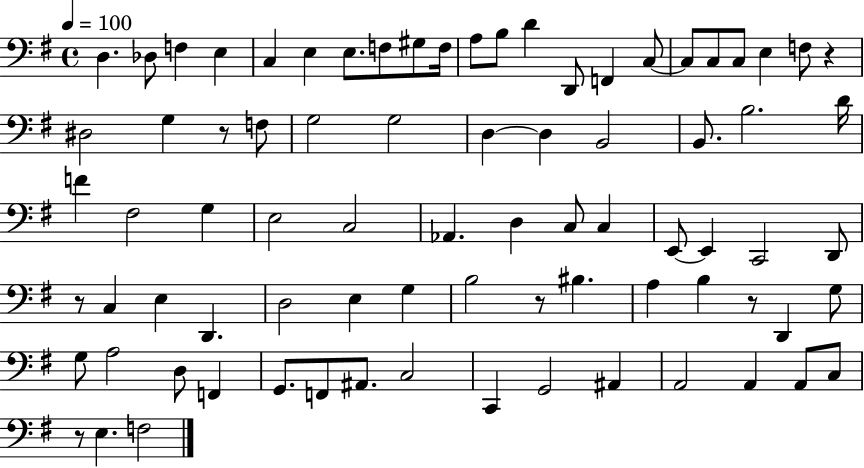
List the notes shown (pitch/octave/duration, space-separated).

D3/q. Db3/e F3/q E3/q C3/q E3/q E3/e. F3/e G#3/e F3/s A3/e B3/e D4/q D2/e F2/q C3/e C3/e C3/e C3/e E3/q F3/e R/q D#3/h G3/q R/e F3/e G3/h G3/h D3/q D3/q B2/h B2/e. B3/h. D4/s F4/q F#3/h G3/q E3/h C3/h Ab2/q. D3/q C3/e C3/q E2/e E2/q C2/h D2/e R/e C3/q E3/q D2/q. D3/h E3/q G3/q B3/h R/e B#3/q. A3/q B3/q R/e D2/q G3/e G3/e A3/h D3/e F2/q G2/e. F2/e A#2/e. C3/h C2/q G2/h A#2/q A2/h A2/q A2/e C3/e R/e E3/q. F3/h